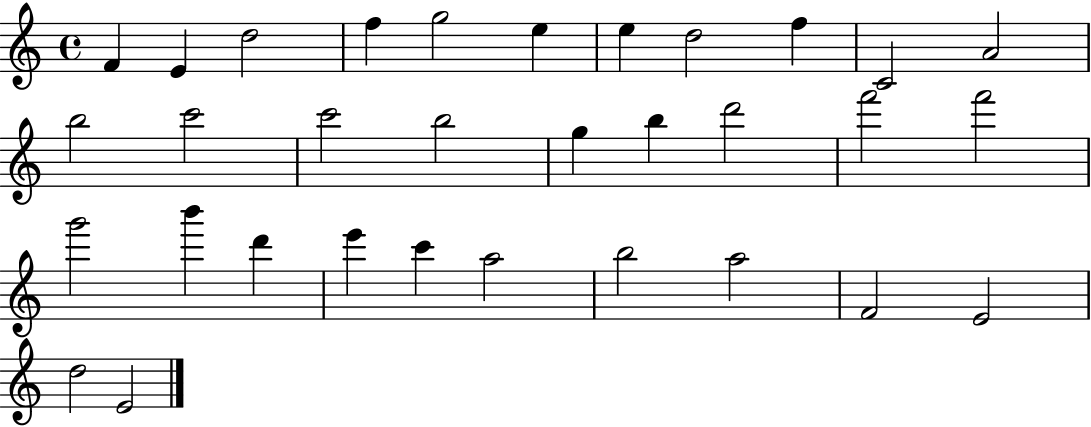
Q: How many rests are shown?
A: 0